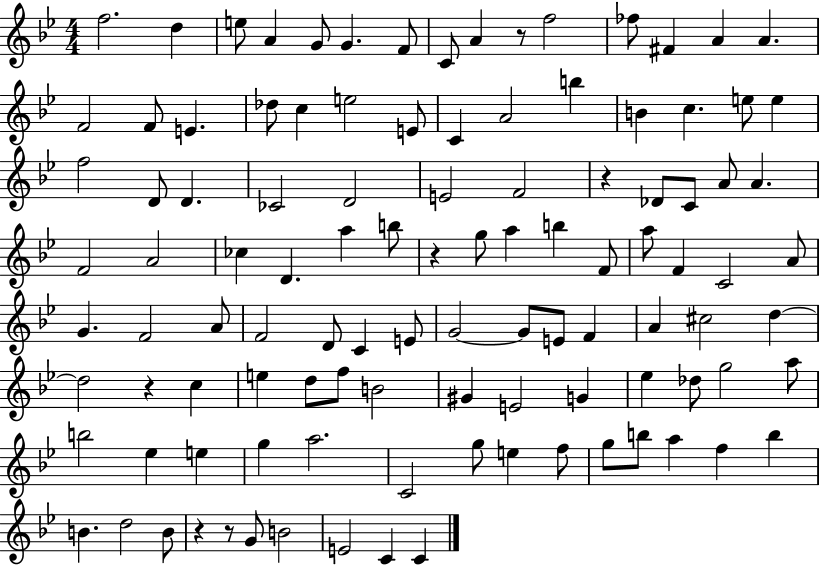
X:1
T:
M:4/4
L:1/8
K:Bb
f6 d2 | =e A2 G G3 F | C A2 z f4 | _f ^F2 A2 A3 |
F4 F =E3 | _d c2 =e4 =E | C2 A4 =b2 | =B2 c3 =e =e2 |
f4 D D3 | _C4 D4 | =E4 F4 | z2 _D C A A3 |
F4 A4 | _c2 D3 a2 =b | z2 g a2 =b2 F | a F2 C4 A |
G3 F4 A | F4 D C2 =E | G4- G =E F2 | A2 ^c4 d2- |
d4 z2 c2 | =e2 d f =B4 | ^G2 =E4 =G2 | e2 _d g4 a |
=b4 e2 =e2 | g2 a6 | C4 g =e2 f | g =b a2 f2 =b2 |
=B3 d4 =B | z2 z G =B4 | =E4 C2 C2 |]